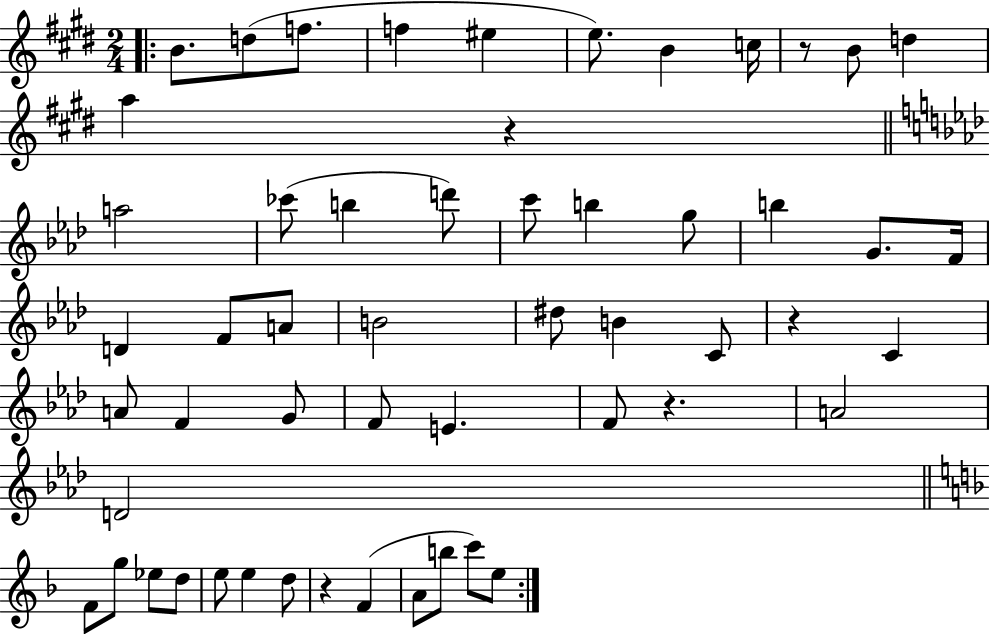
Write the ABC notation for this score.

X:1
T:
M:2/4
L:1/8
K:E
|: B3/2 (=d =f3/2 | =f2 ^e2 | e3/2) B2 =c/2 | z B =d2 |
a2 z2 ||
K:Ab
=a4 | (_c' =b2 =d') | c' =b2 g | =b2 G3/2 F/2 |
=D2 F =A | =B4 | ^d =B2 C | z2 C2 |
=A F2 G | F =E3 | F z3 | =A4 |
=D4 ||
K:F
F g _e d | e e2 d | z2 (F2 | A =b c') e :|